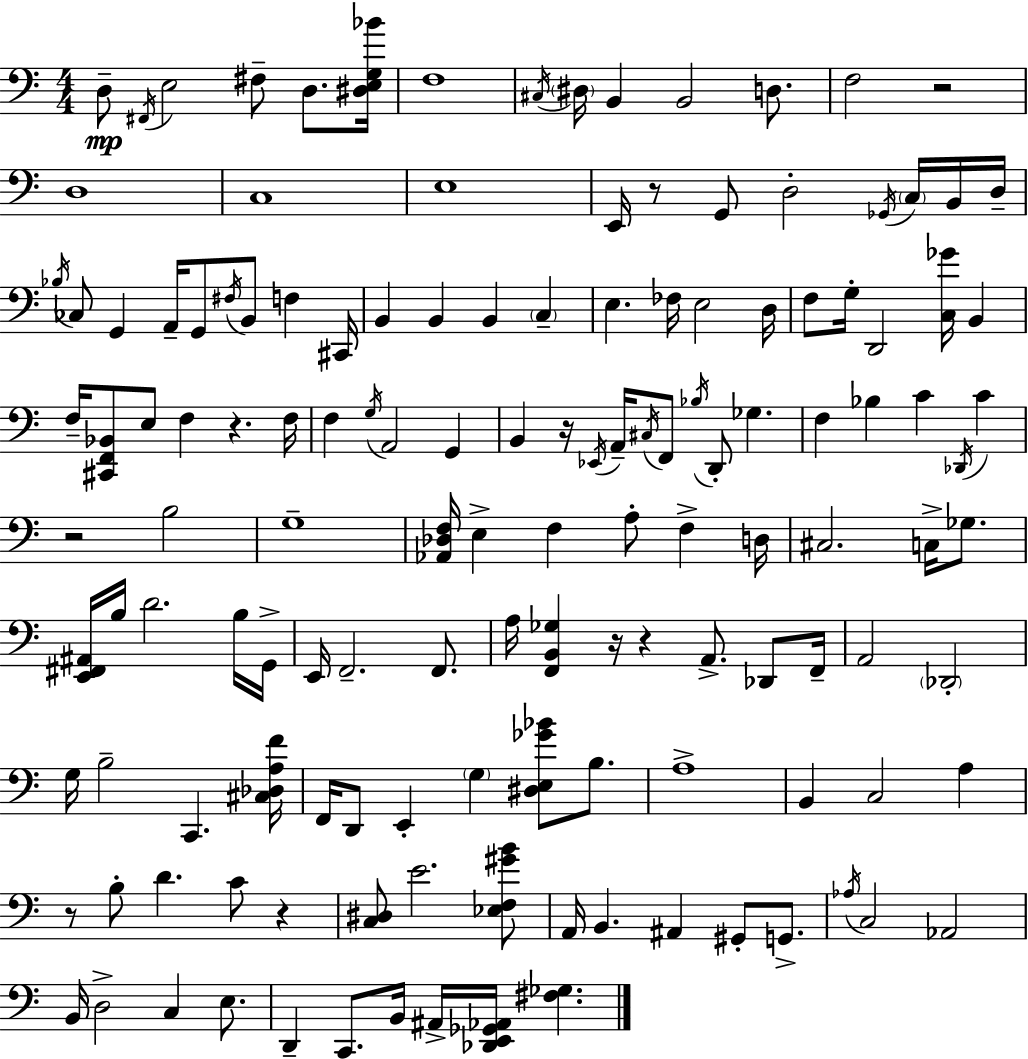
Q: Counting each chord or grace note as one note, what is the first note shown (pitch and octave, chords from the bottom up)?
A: D3